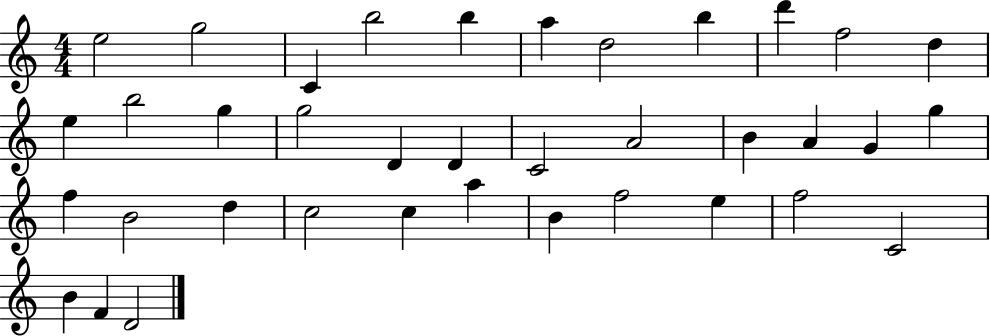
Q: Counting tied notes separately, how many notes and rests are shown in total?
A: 37